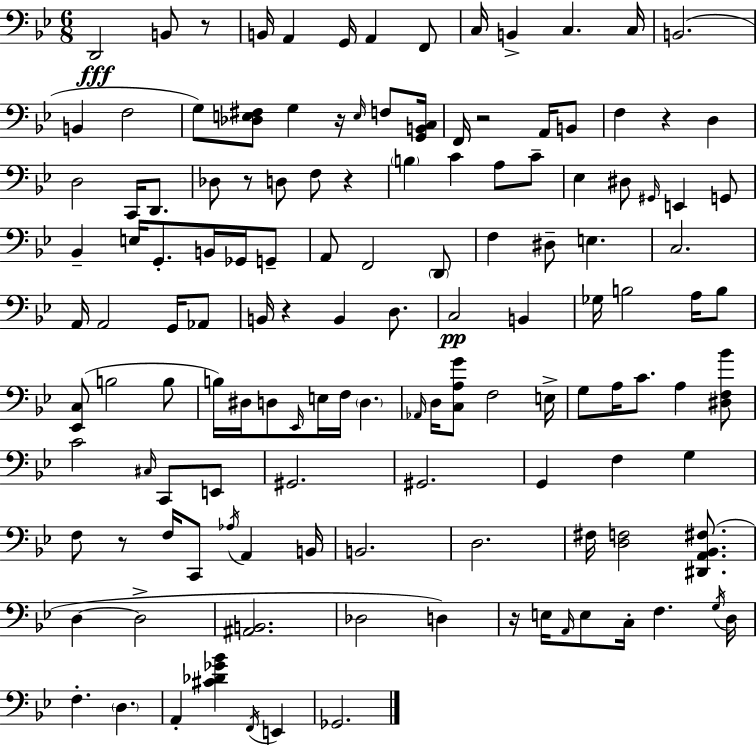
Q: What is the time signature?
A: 6/8